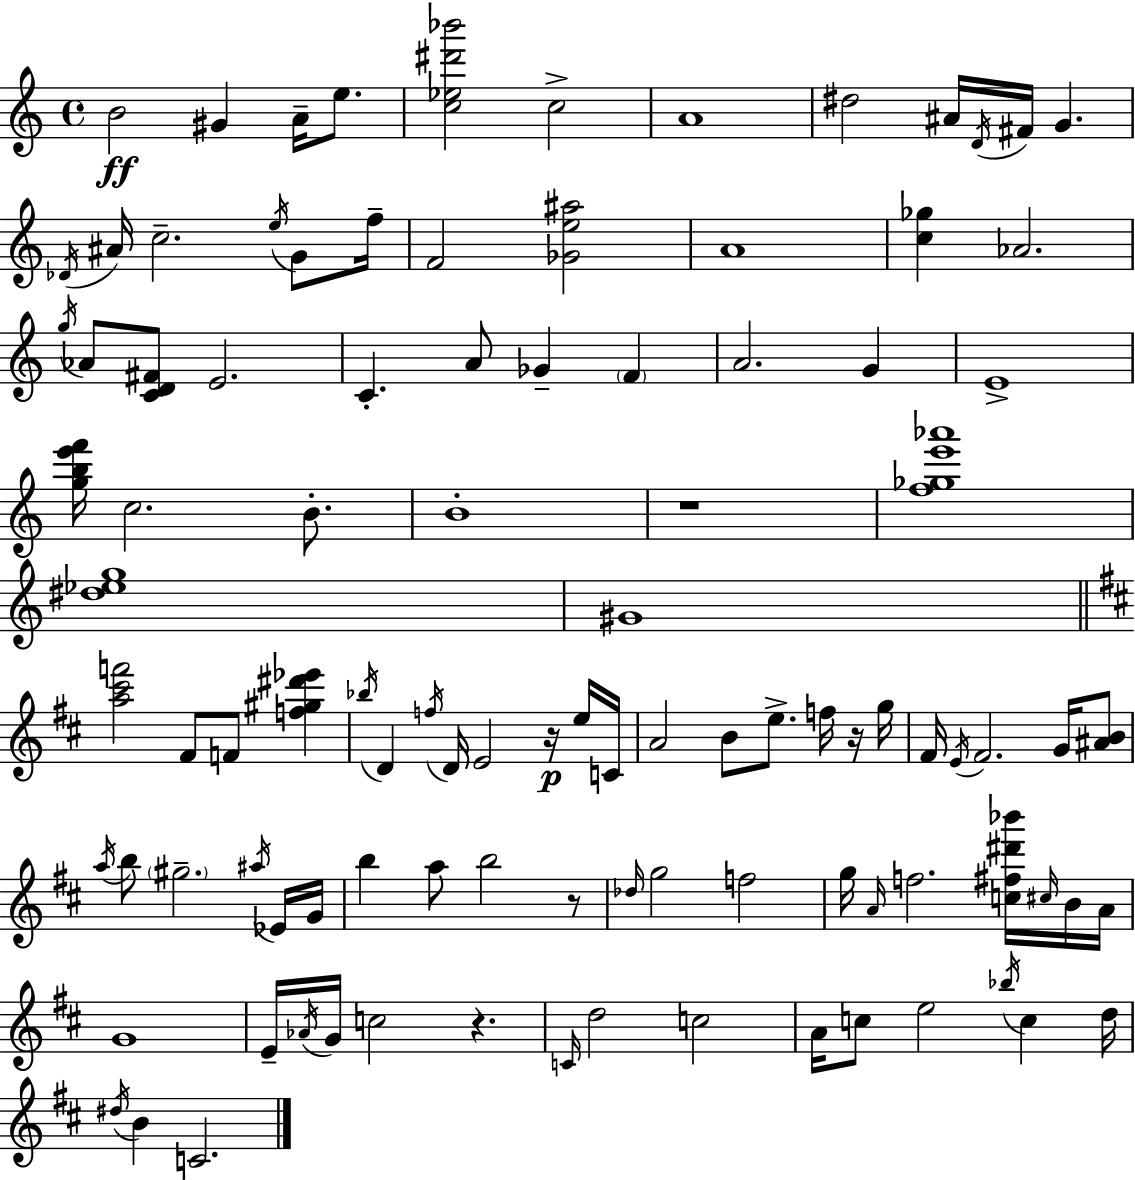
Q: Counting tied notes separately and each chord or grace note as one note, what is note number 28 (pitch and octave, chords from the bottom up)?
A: C4